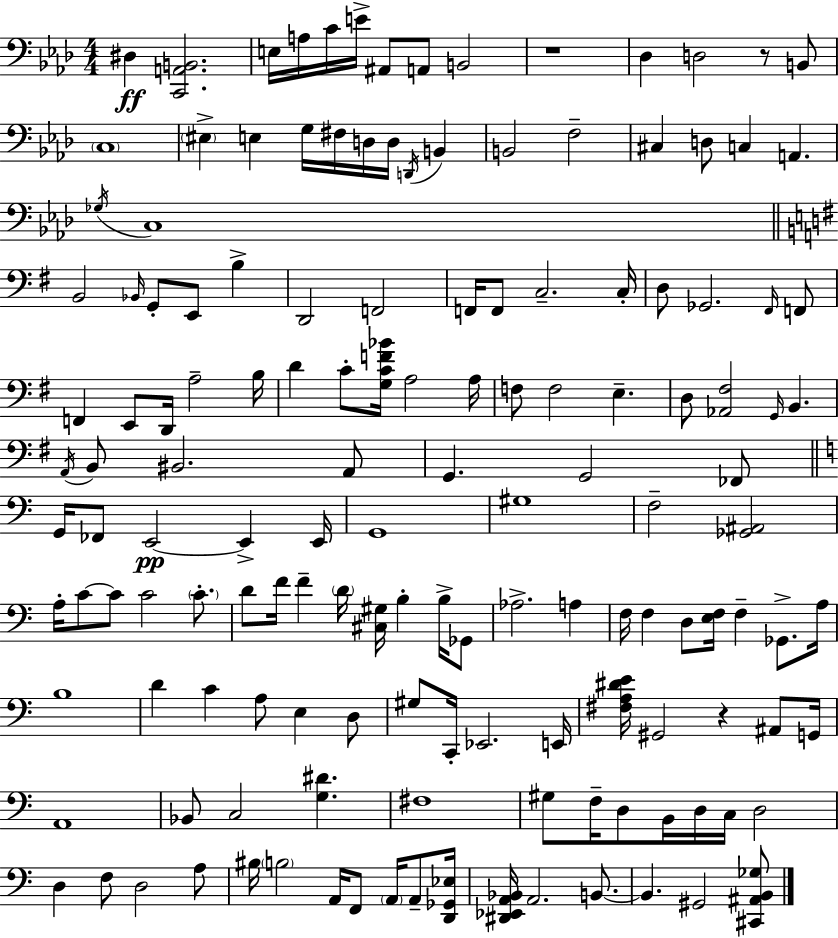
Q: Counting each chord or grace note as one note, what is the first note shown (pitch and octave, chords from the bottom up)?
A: D#3